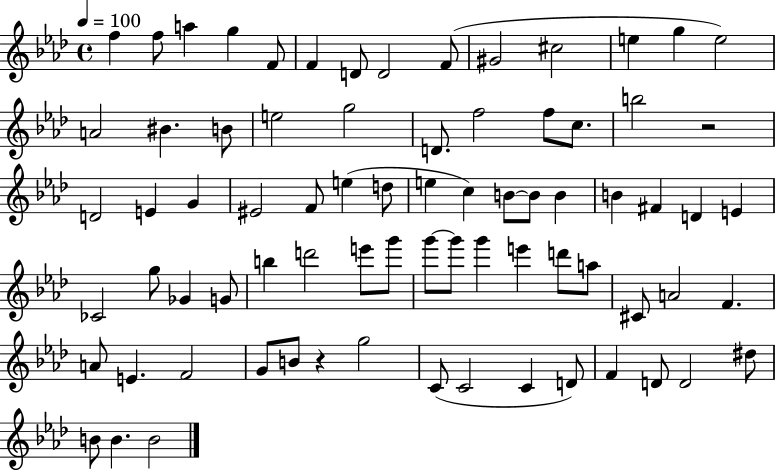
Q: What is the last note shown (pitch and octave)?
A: B4